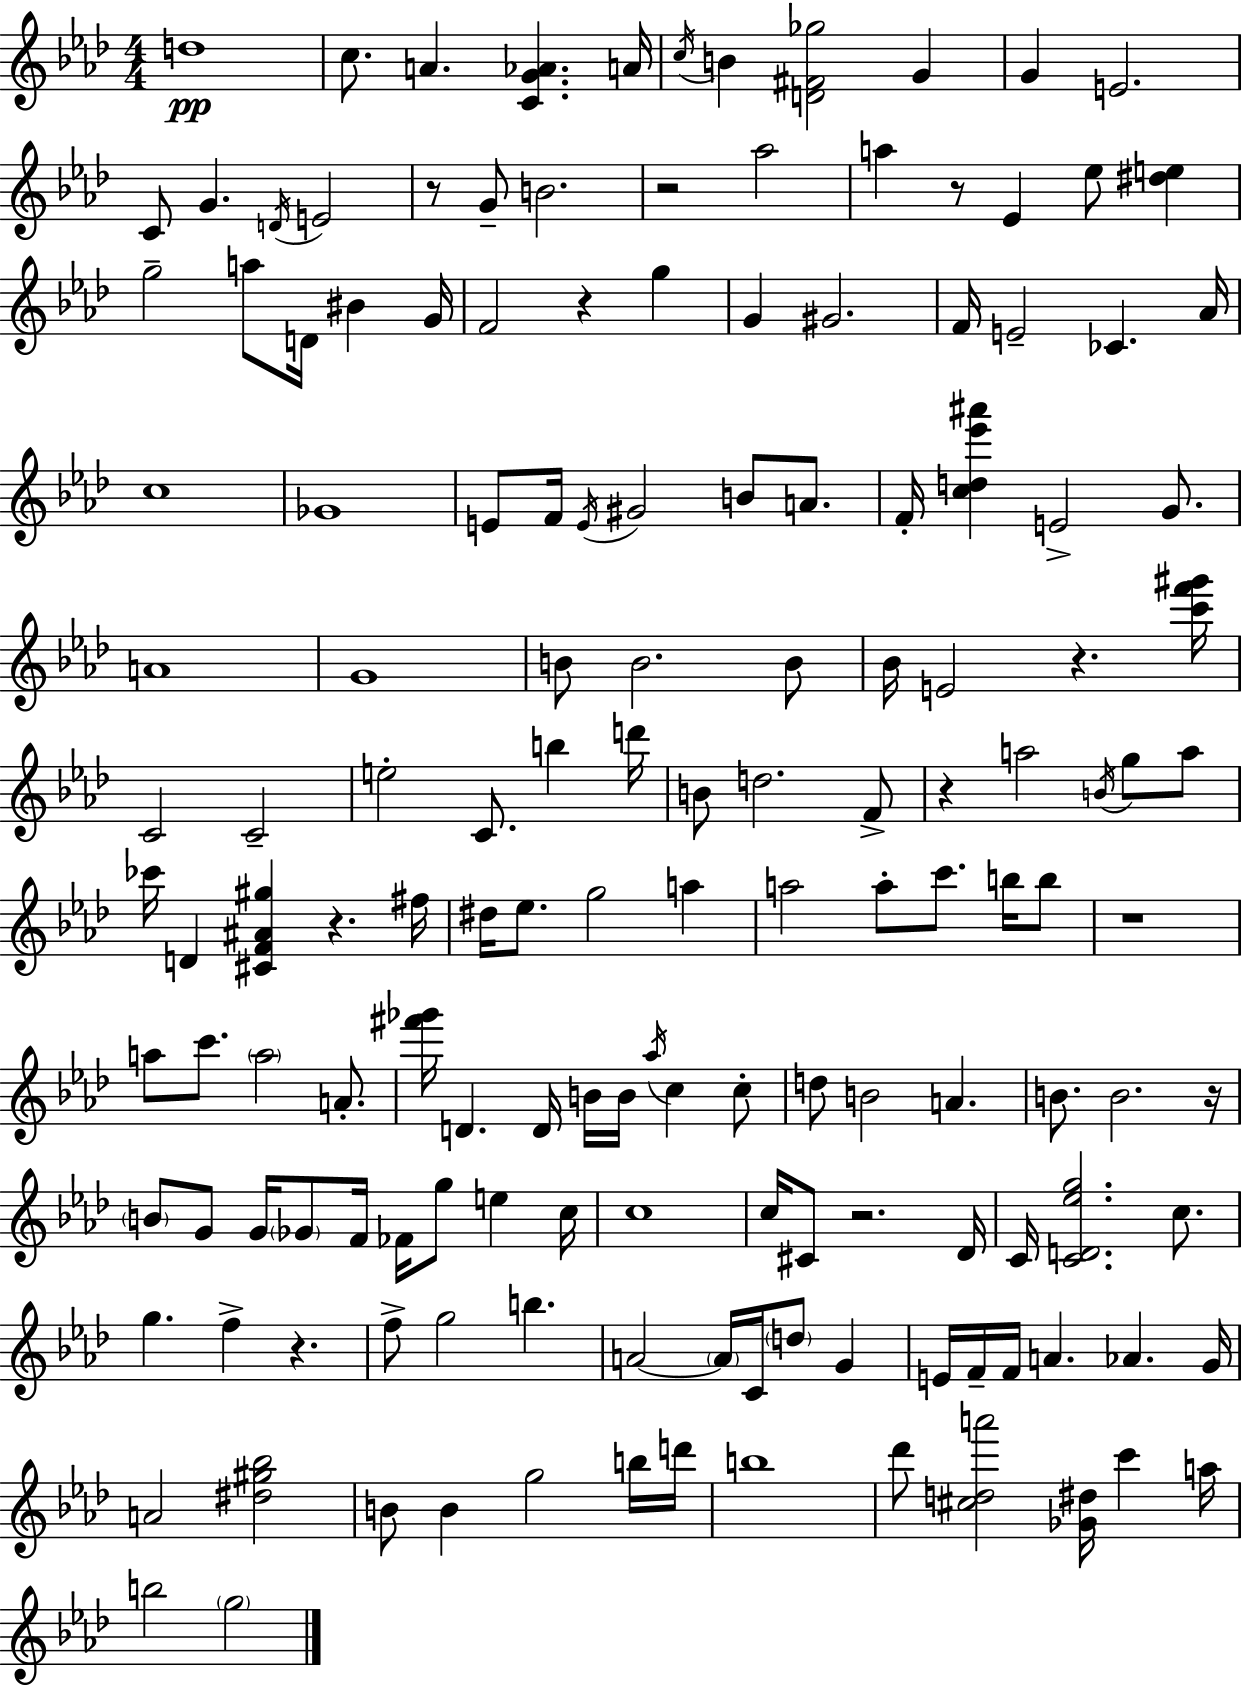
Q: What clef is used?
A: treble